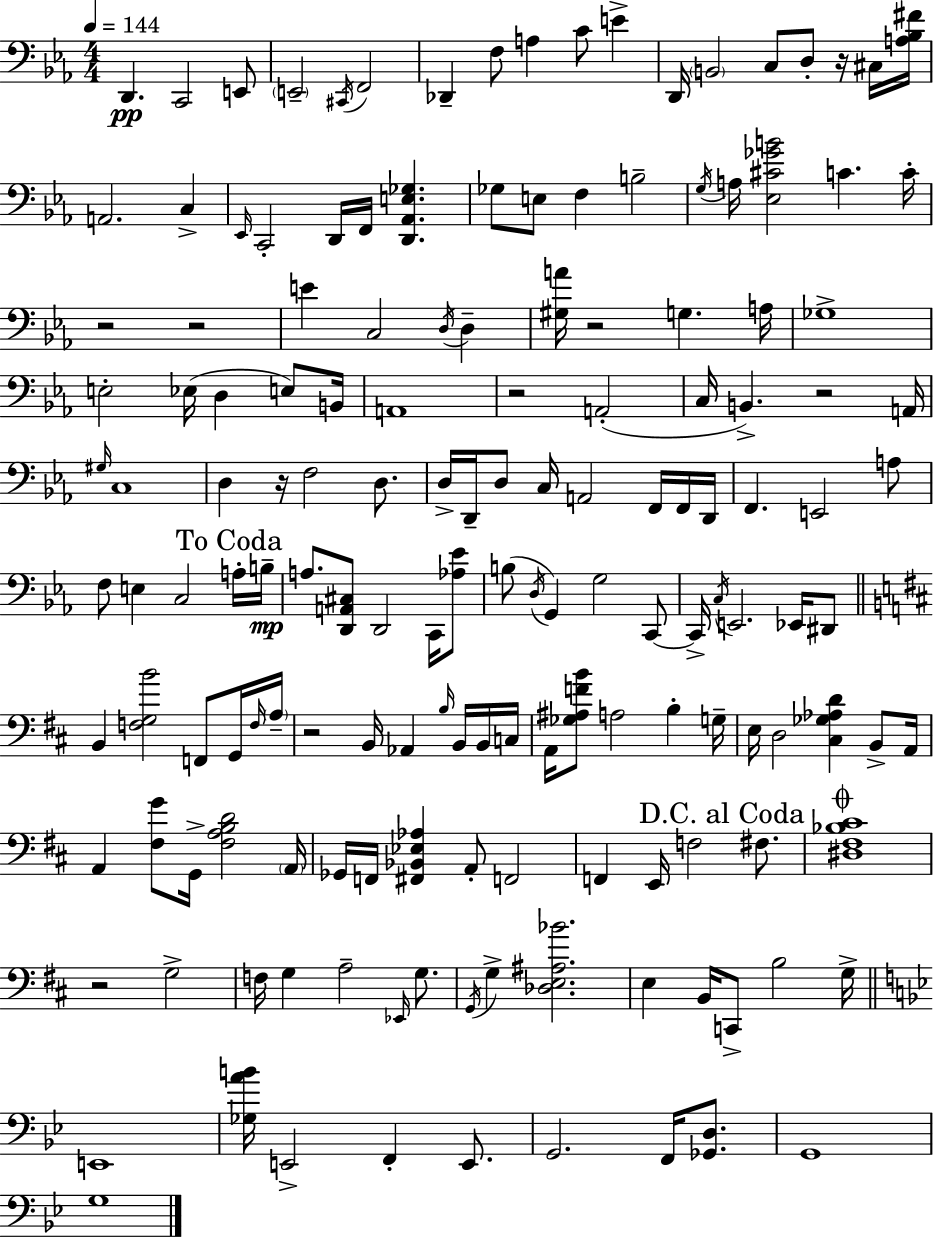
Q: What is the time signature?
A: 4/4